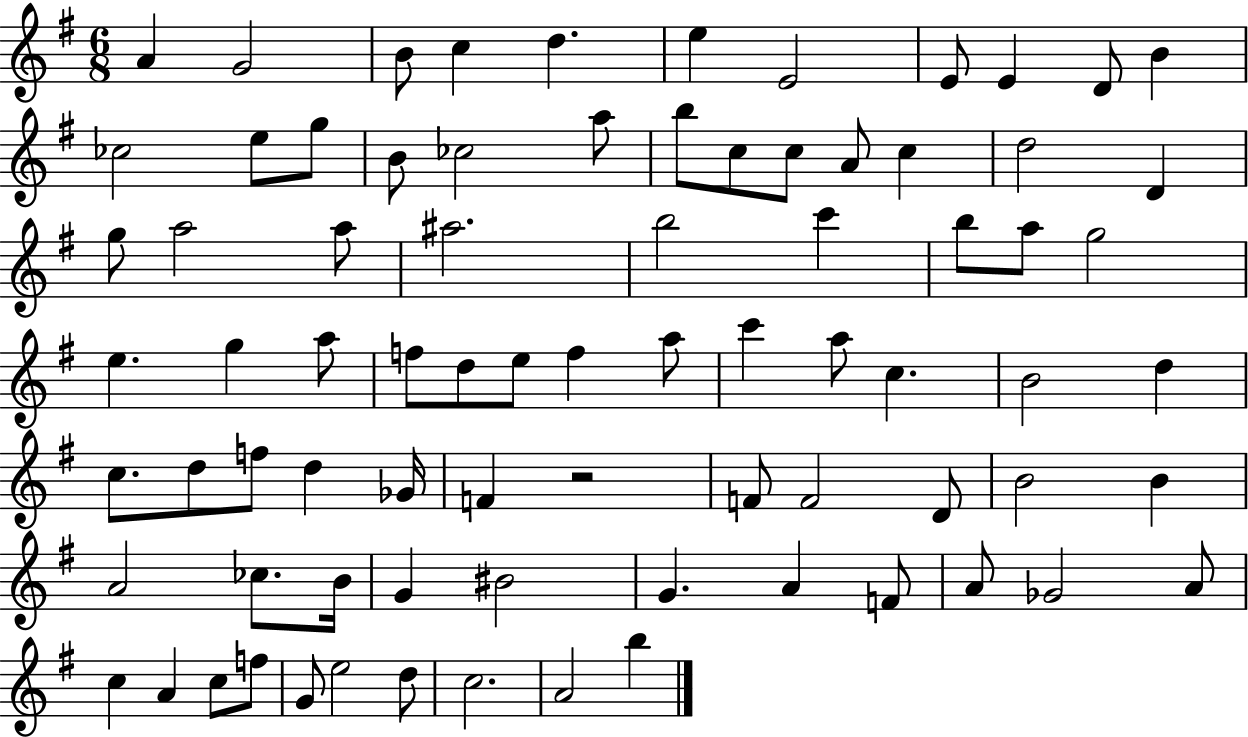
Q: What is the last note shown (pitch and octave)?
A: B5